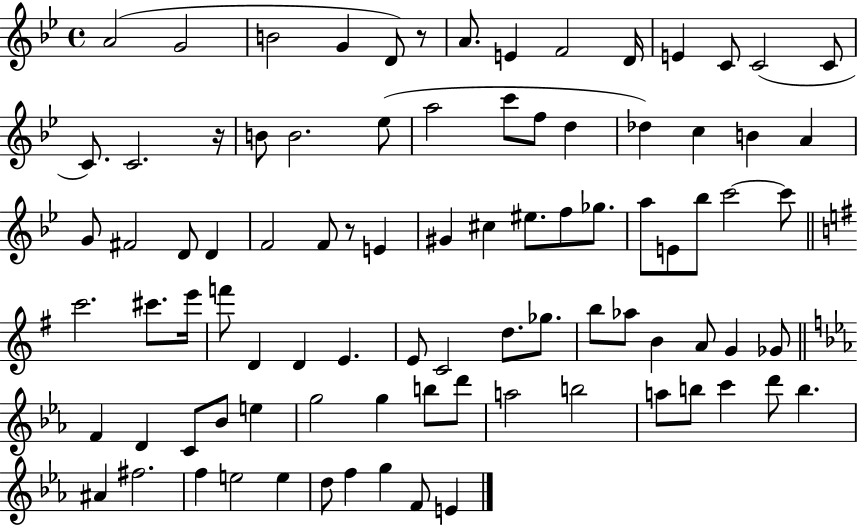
A4/h G4/h B4/h G4/q D4/e R/e A4/e. E4/q F4/h D4/s E4/q C4/e C4/h C4/e C4/e. C4/h. R/s B4/e B4/h. Eb5/e A5/h C6/e F5/e D5/q Db5/q C5/q B4/q A4/q G4/e F#4/h D4/e D4/q F4/h F4/e R/e E4/q G#4/q C#5/q E#5/e. F5/e Gb5/e. A5/e E4/e Bb5/e C6/h C6/e C6/h. C#6/e. E6/s F6/e D4/q D4/q E4/q. E4/e C4/h D5/e. Gb5/e. B5/e Ab5/e B4/q A4/e G4/q Gb4/e F4/q D4/q C4/e Bb4/e E5/q G5/h G5/q B5/e D6/e A5/h B5/h A5/e B5/e C6/q D6/e B5/q. A#4/q F#5/h. F5/q E5/h E5/q D5/e F5/q G5/q F4/e E4/q